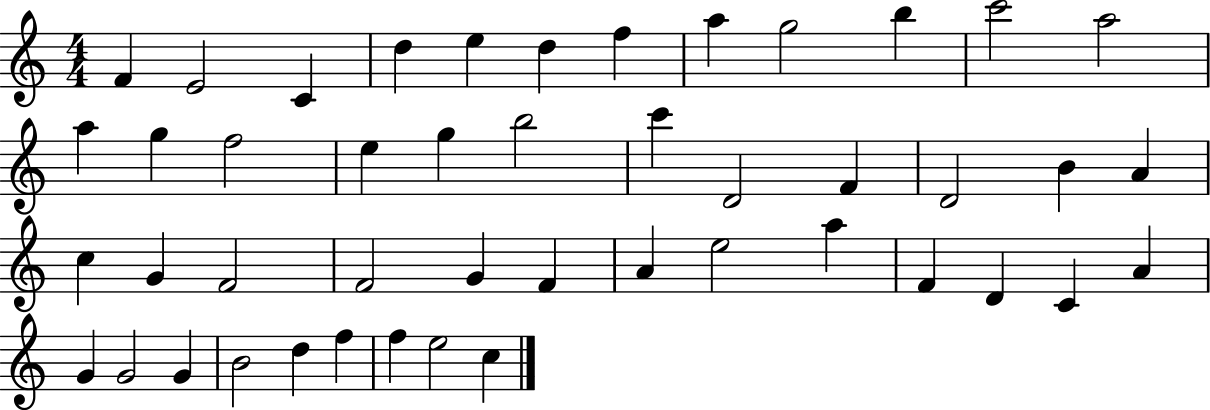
F4/q E4/h C4/q D5/q E5/q D5/q F5/q A5/q G5/h B5/q C6/h A5/h A5/q G5/q F5/h E5/q G5/q B5/h C6/q D4/h F4/q D4/h B4/q A4/q C5/q G4/q F4/h F4/h G4/q F4/q A4/q E5/h A5/q F4/q D4/q C4/q A4/q G4/q G4/h G4/q B4/h D5/q F5/q F5/q E5/h C5/q